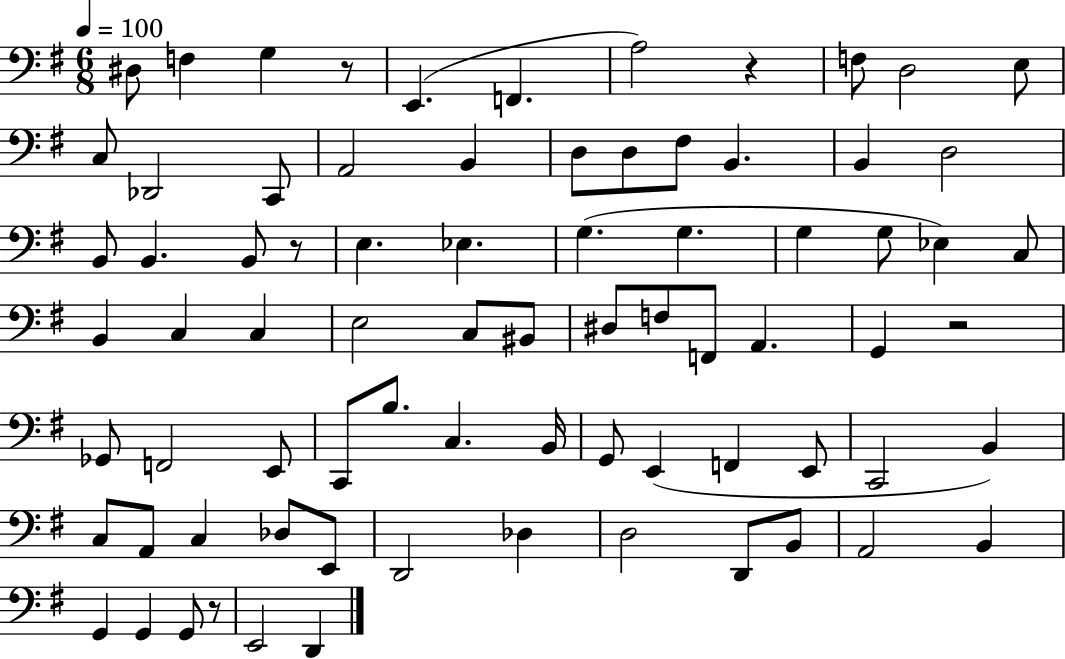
X:1
T:
M:6/8
L:1/8
Q:1/4=100
K:G clef=bass
^D, =F,2 G,2 z | (E,,3 =F,,3 | A,4) z2 | =F, D,4 E, |
C, _D,,4 C,, | A,,4 B,,2 | D, D, F, B,,3 | B,,2 D,4 |
B,, B,,3 B,, z | E,3 _E,3 | (G,3 G,3 | G,2 G, _E,2) C, |
B,,2 C,2 C,2 | E,4 C, ^B,, | ^D, =F, =F,, A,,3 | G,,2 z4 |
_G,, =F,,4 E,, | C,, B,3/2 C,3 B,,/2 | G,, (E,,2 =F,,2 E,, | C,,4 B,,2) |
C, A,, C,2 _D, E,, | D,,4 _D,2 | D,4 D,, B,, | A,,4 B,,2 |
G,,2 G,,2 G,, z | E,,4 D,,2 |]